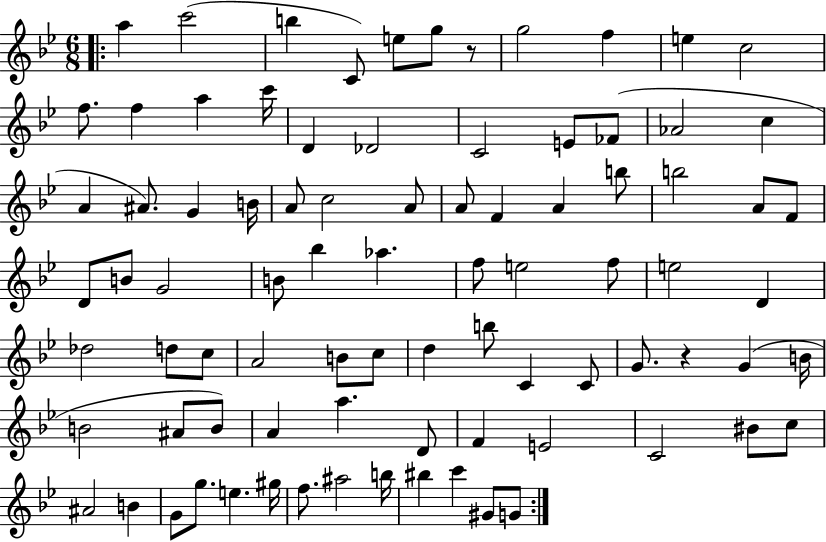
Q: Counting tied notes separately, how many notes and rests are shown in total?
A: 85